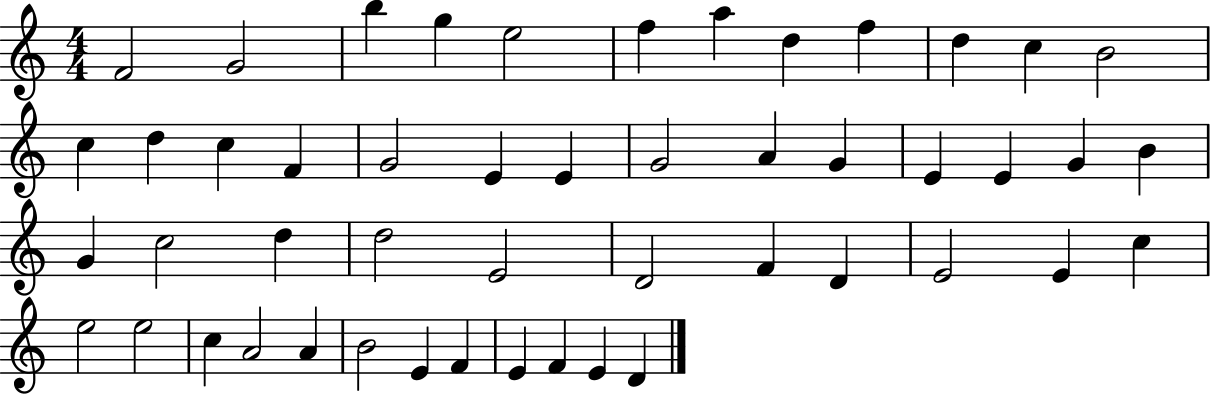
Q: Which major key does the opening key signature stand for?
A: C major